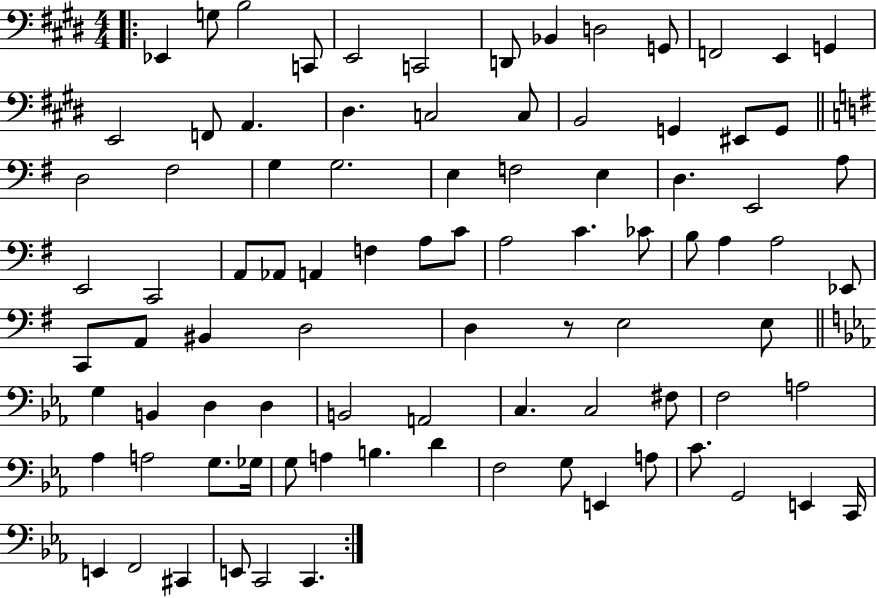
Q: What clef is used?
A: bass